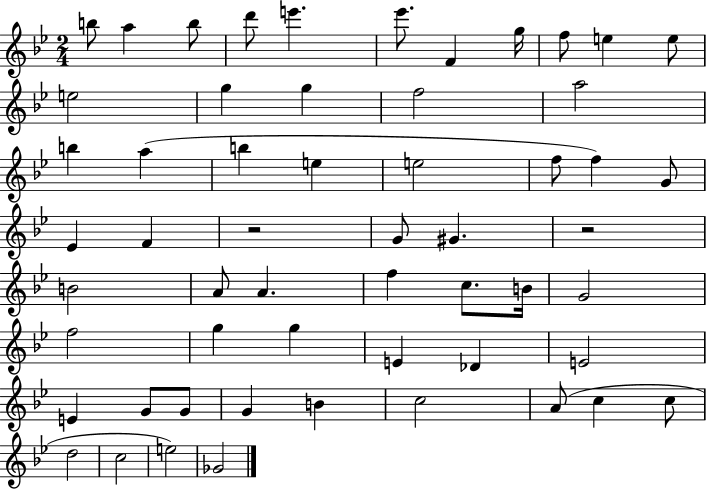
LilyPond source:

{
  \clef treble
  \numericTimeSignature
  \time 2/4
  \key bes \major
  b''8 a''4 b''8 | d'''8 e'''4. | ees'''8. f'4 g''16 | f''8 e''4 e''8 | \break e''2 | g''4 g''4 | f''2 | a''2 | \break b''4 a''4( | b''4 e''4 | e''2 | f''8 f''4) g'8 | \break ees'4 f'4 | r2 | g'8 gis'4. | r2 | \break b'2 | a'8 a'4. | f''4 c''8. b'16 | g'2 | \break f''2 | g''4 g''4 | e'4 des'4 | e'2 | \break e'4 g'8 g'8 | g'4 b'4 | c''2 | a'8( c''4 c''8 | \break d''2 | c''2 | e''2) | ges'2 | \break \bar "|."
}